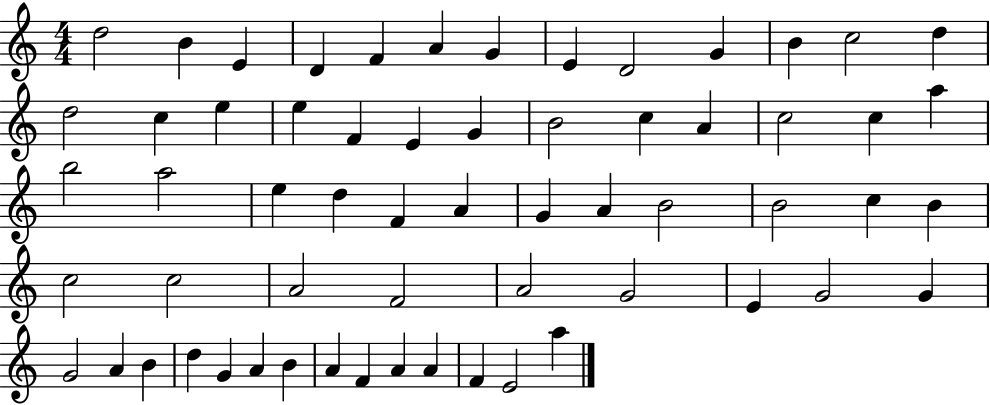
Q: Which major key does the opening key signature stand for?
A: C major